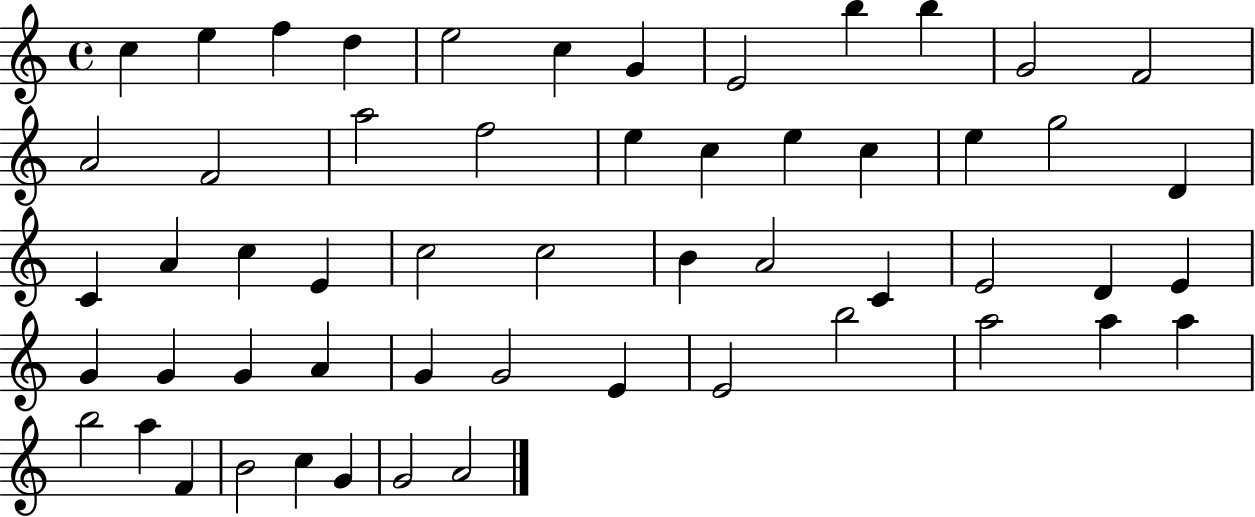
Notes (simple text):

C5/q E5/q F5/q D5/q E5/h C5/q G4/q E4/h B5/q B5/q G4/h F4/h A4/h F4/h A5/h F5/h E5/q C5/q E5/q C5/q E5/q G5/h D4/q C4/q A4/q C5/q E4/q C5/h C5/h B4/q A4/h C4/q E4/h D4/q E4/q G4/q G4/q G4/q A4/q G4/q G4/h E4/q E4/h B5/h A5/h A5/q A5/q B5/h A5/q F4/q B4/h C5/q G4/q G4/h A4/h